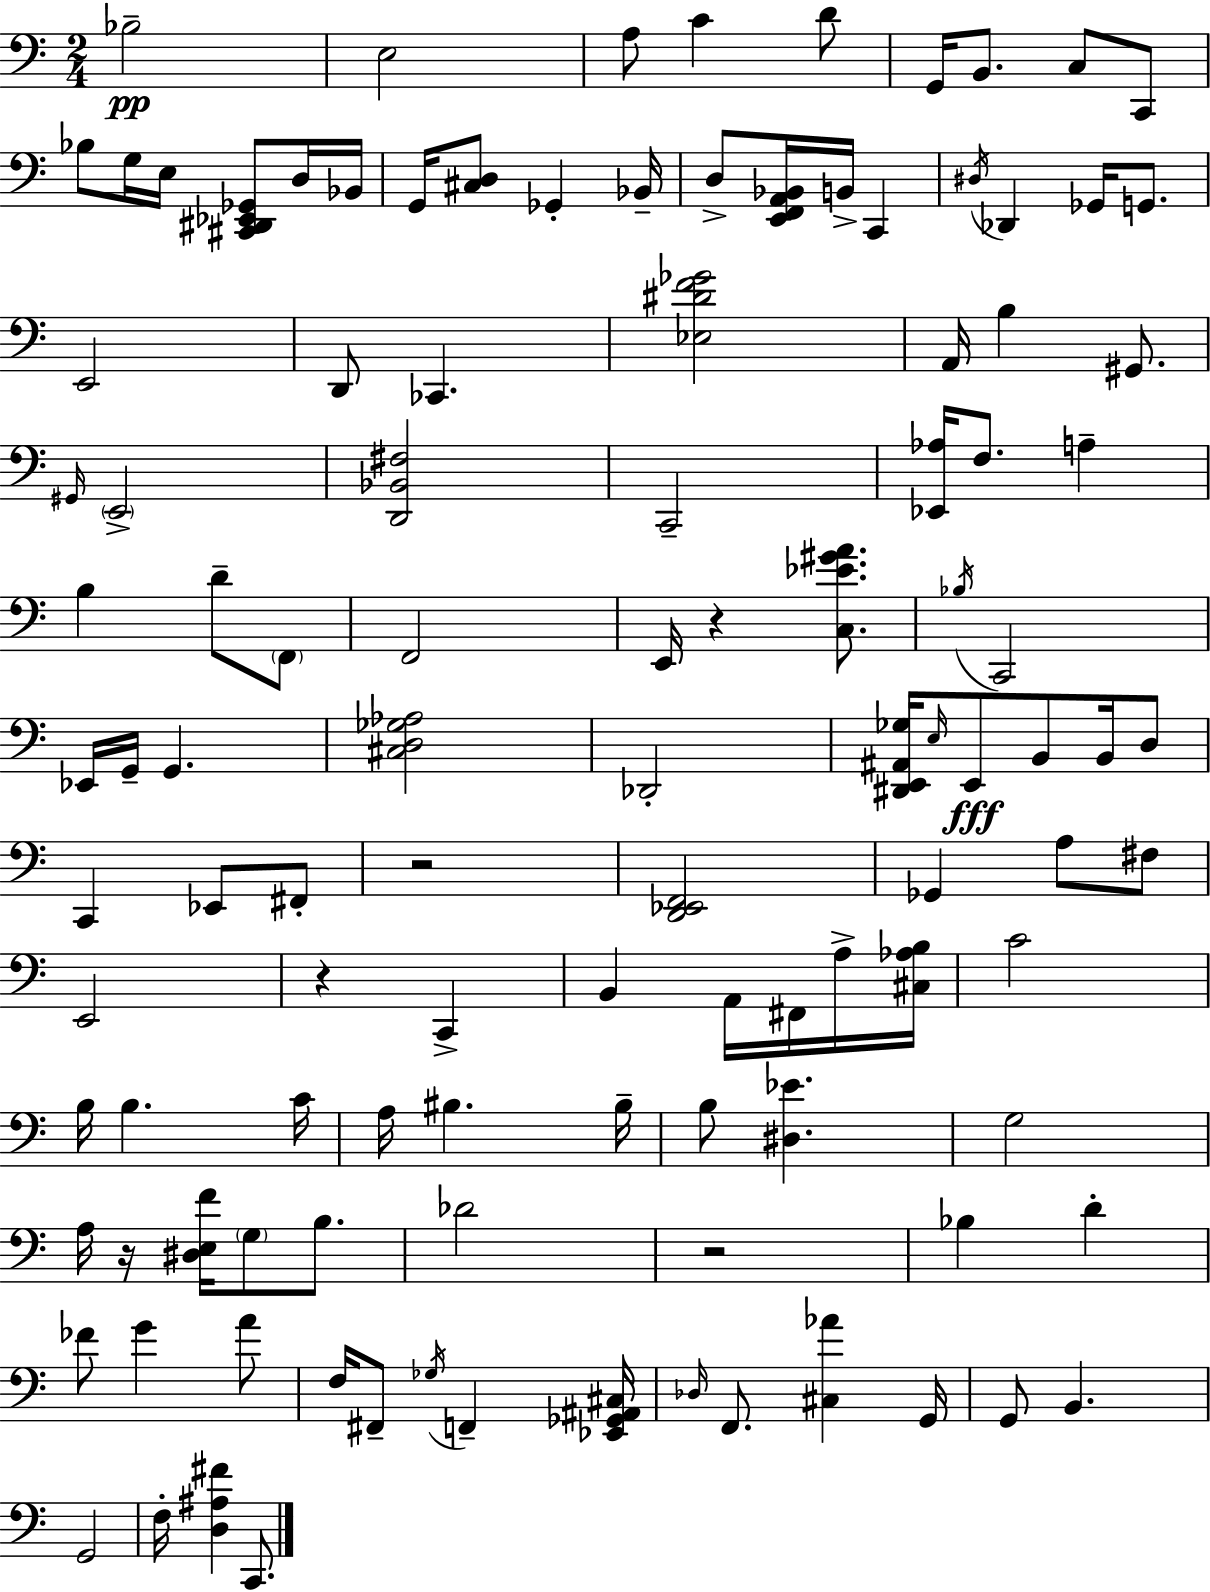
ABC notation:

X:1
T:
M:2/4
L:1/8
K:C clef=bass
!pp!!tenuto!_B,4 | E,4 | A, C2 D | G,,/2 B,,3/2 C, C,, |
_B, G,/2 E,/2 [^C,,^D,,_E,,_G,,] =D,/2 _B,,/2 | G,,/2 [^C,D,] ._G,,2 !tenuto!_B,,/2 | !accent!D, [E,,F,,A,,_B,,]/2 !accent!=B,,/2 C,,2 | {/^D,/2} _D,,2 _G,,/2 =G,,3/2 |
E,,4 | D,, _C,,3 | [_E,^DF_G]4 | A,,/2 B,2 ^G,,3/2 |
{^G,,/2} !accent!E,,4 | [D,,_B,,^F,]4 | !tenuto!C,,4 | [_E,,_A,]/2 F,3/2 !tenuto!=A,2 |
B,2 !tenuto!D F,, | F,,4 | E,,/2 z2 [C,_E^GA]3/2 | {/_B,/2} C,,4 |
_E,,/2 !tenuto!G,,/2 G,,3 | [^C,D,_G,_A,]4 | ._D,,4 | [^D,,E,,^A,,_G,]/2 {E,/2} !fff!E,, B,, B,,/2 =D, |
C,,2 _E,, .^F,, | z4 | [D,,_E,,F,,]4 | _G,,2 A, ^F, |
E,,4 | z2 !accent!C,,2 | B,,2 A,,/2 ^F,,/2 !accent!A,/2 [^C,_A,B,]/2 | C4 |
B,/2 B,3 C/2 | A,/2 ^B,3 !tenuto!^B,/2 | B, [^D,_E]3 | G,4 |
A,/2 z/2 [^D,E,F]/2 G, B,3/2 | _D4 | z4 | _B,2 .D2 |
_F G2 A | F,/2 !tenuto!^F,, {/_G,/2} !tenuto!=F,,2 [_E,,_G,,^A,,^C,]/2 | {_D,/2} F,,3/2 [^C,_A]2 G,,/2 | G,, B,,3 |
G,,4 | .F,/2 [D,^A,^F]2 C,,3/2 |]